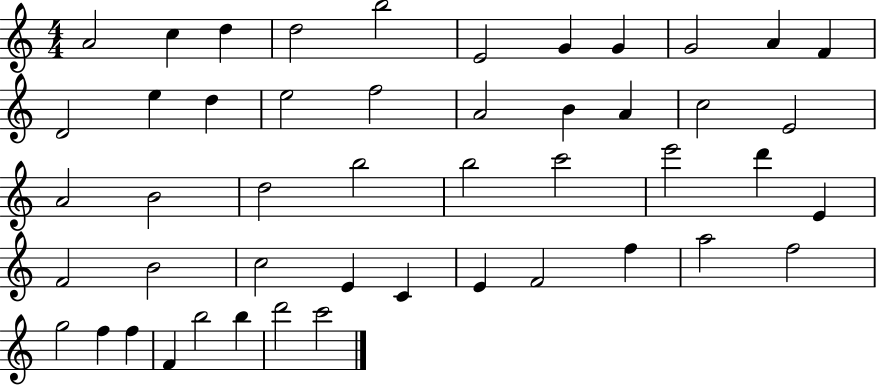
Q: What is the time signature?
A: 4/4